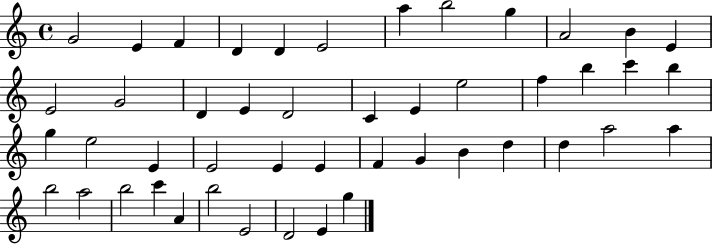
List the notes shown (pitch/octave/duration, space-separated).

G4/h E4/q F4/q D4/q D4/q E4/h A5/q B5/h G5/q A4/h B4/q E4/q E4/h G4/h D4/q E4/q D4/h C4/q E4/q E5/h F5/q B5/q C6/q B5/q G5/q E5/h E4/q E4/h E4/q E4/q F4/q G4/q B4/q D5/q D5/q A5/h A5/q B5/h A5/h B5/h C6/q A4/q B5/h E4/h D4/h E4/q G5/q